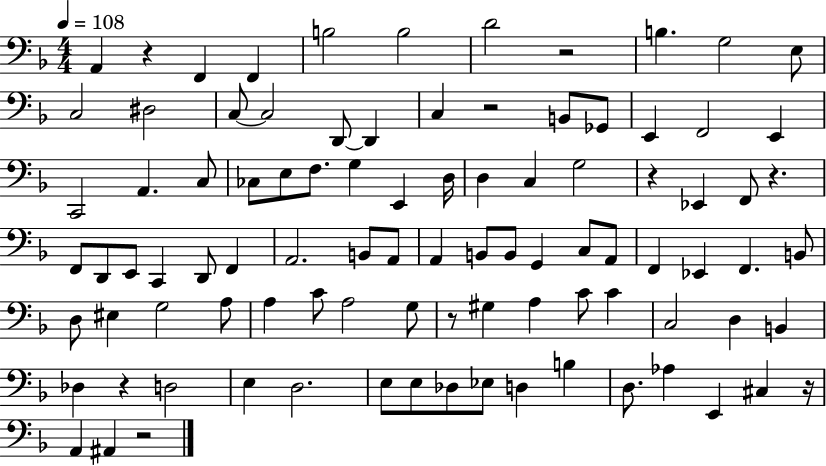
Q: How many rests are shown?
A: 9